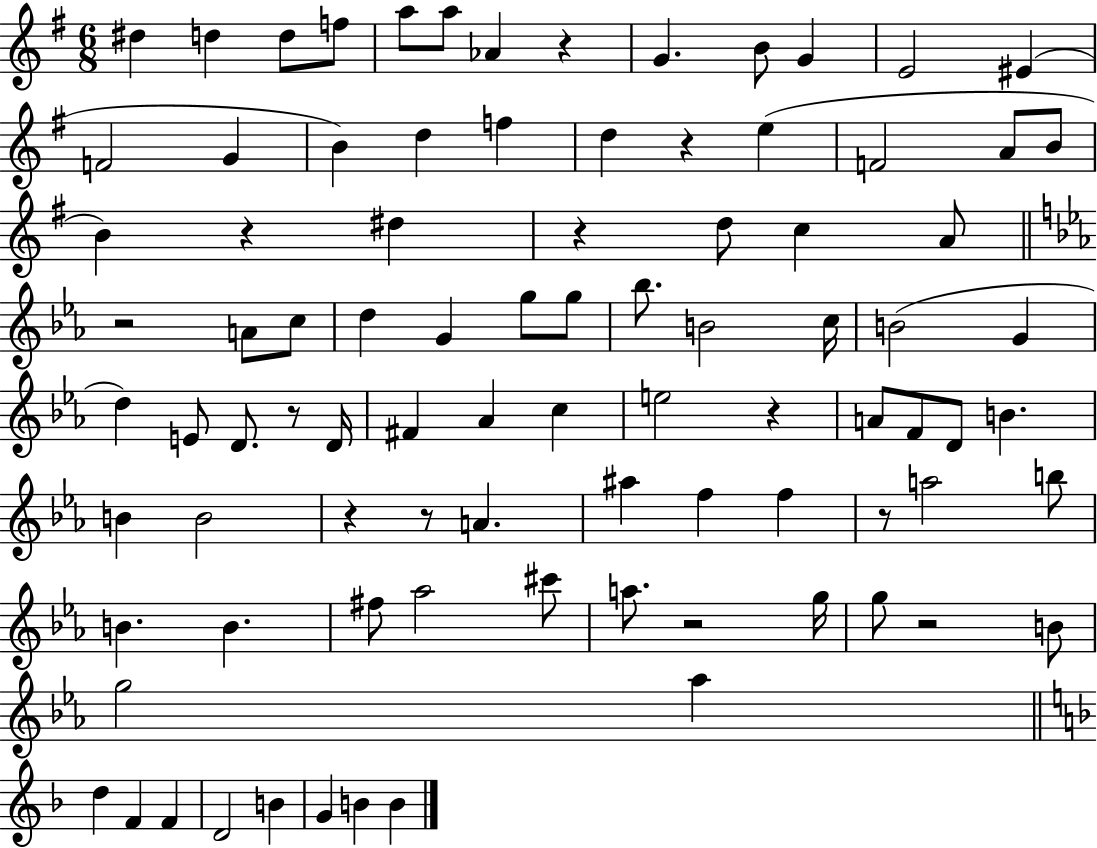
{
  \clef treble
  \numericTimeSignature
  \time 6/8
  \key g \major
  dis''4 d''4 d''8 f''8 | a''8 a''8 aes'4 r4 | g'4. b'8 g'4 | e'2 eis'4( | \break f'2 g'4 | b'4) d''4 f''4 | d''4 r4 e''4( | f'2 a'8 b'8 | \break b'4) r4 dis''4 | r4 d''8 c''4 a'8 | \bar "||" \break \key ees \major r2 a'8 c''8 | d''4 g'4 g''8 g''8 | bes''8. b'2 c''16 | b'2( g'4 | \break d''4) e'8 d'8. r8 d'16 | fis'4 aes'4 c''4 | e''2 r4 | a'8 f'8 d'8 b'4. | \break b'4 b'2 | r4 r8 a'4. | ais''4 f''4 f''4 | r8 a''2 b''8 | \break b'4. b'4. | fis''8 aes''2 cis'''8 | a''8. r2 g''16 | g''8 r2 b'8 | \break g''2 aes''4 | \bar "||" \break \key f \major d''4 f'4 f'4 | d'2 b'4 | g'4 b'4 b'4 | \bar "|."
}